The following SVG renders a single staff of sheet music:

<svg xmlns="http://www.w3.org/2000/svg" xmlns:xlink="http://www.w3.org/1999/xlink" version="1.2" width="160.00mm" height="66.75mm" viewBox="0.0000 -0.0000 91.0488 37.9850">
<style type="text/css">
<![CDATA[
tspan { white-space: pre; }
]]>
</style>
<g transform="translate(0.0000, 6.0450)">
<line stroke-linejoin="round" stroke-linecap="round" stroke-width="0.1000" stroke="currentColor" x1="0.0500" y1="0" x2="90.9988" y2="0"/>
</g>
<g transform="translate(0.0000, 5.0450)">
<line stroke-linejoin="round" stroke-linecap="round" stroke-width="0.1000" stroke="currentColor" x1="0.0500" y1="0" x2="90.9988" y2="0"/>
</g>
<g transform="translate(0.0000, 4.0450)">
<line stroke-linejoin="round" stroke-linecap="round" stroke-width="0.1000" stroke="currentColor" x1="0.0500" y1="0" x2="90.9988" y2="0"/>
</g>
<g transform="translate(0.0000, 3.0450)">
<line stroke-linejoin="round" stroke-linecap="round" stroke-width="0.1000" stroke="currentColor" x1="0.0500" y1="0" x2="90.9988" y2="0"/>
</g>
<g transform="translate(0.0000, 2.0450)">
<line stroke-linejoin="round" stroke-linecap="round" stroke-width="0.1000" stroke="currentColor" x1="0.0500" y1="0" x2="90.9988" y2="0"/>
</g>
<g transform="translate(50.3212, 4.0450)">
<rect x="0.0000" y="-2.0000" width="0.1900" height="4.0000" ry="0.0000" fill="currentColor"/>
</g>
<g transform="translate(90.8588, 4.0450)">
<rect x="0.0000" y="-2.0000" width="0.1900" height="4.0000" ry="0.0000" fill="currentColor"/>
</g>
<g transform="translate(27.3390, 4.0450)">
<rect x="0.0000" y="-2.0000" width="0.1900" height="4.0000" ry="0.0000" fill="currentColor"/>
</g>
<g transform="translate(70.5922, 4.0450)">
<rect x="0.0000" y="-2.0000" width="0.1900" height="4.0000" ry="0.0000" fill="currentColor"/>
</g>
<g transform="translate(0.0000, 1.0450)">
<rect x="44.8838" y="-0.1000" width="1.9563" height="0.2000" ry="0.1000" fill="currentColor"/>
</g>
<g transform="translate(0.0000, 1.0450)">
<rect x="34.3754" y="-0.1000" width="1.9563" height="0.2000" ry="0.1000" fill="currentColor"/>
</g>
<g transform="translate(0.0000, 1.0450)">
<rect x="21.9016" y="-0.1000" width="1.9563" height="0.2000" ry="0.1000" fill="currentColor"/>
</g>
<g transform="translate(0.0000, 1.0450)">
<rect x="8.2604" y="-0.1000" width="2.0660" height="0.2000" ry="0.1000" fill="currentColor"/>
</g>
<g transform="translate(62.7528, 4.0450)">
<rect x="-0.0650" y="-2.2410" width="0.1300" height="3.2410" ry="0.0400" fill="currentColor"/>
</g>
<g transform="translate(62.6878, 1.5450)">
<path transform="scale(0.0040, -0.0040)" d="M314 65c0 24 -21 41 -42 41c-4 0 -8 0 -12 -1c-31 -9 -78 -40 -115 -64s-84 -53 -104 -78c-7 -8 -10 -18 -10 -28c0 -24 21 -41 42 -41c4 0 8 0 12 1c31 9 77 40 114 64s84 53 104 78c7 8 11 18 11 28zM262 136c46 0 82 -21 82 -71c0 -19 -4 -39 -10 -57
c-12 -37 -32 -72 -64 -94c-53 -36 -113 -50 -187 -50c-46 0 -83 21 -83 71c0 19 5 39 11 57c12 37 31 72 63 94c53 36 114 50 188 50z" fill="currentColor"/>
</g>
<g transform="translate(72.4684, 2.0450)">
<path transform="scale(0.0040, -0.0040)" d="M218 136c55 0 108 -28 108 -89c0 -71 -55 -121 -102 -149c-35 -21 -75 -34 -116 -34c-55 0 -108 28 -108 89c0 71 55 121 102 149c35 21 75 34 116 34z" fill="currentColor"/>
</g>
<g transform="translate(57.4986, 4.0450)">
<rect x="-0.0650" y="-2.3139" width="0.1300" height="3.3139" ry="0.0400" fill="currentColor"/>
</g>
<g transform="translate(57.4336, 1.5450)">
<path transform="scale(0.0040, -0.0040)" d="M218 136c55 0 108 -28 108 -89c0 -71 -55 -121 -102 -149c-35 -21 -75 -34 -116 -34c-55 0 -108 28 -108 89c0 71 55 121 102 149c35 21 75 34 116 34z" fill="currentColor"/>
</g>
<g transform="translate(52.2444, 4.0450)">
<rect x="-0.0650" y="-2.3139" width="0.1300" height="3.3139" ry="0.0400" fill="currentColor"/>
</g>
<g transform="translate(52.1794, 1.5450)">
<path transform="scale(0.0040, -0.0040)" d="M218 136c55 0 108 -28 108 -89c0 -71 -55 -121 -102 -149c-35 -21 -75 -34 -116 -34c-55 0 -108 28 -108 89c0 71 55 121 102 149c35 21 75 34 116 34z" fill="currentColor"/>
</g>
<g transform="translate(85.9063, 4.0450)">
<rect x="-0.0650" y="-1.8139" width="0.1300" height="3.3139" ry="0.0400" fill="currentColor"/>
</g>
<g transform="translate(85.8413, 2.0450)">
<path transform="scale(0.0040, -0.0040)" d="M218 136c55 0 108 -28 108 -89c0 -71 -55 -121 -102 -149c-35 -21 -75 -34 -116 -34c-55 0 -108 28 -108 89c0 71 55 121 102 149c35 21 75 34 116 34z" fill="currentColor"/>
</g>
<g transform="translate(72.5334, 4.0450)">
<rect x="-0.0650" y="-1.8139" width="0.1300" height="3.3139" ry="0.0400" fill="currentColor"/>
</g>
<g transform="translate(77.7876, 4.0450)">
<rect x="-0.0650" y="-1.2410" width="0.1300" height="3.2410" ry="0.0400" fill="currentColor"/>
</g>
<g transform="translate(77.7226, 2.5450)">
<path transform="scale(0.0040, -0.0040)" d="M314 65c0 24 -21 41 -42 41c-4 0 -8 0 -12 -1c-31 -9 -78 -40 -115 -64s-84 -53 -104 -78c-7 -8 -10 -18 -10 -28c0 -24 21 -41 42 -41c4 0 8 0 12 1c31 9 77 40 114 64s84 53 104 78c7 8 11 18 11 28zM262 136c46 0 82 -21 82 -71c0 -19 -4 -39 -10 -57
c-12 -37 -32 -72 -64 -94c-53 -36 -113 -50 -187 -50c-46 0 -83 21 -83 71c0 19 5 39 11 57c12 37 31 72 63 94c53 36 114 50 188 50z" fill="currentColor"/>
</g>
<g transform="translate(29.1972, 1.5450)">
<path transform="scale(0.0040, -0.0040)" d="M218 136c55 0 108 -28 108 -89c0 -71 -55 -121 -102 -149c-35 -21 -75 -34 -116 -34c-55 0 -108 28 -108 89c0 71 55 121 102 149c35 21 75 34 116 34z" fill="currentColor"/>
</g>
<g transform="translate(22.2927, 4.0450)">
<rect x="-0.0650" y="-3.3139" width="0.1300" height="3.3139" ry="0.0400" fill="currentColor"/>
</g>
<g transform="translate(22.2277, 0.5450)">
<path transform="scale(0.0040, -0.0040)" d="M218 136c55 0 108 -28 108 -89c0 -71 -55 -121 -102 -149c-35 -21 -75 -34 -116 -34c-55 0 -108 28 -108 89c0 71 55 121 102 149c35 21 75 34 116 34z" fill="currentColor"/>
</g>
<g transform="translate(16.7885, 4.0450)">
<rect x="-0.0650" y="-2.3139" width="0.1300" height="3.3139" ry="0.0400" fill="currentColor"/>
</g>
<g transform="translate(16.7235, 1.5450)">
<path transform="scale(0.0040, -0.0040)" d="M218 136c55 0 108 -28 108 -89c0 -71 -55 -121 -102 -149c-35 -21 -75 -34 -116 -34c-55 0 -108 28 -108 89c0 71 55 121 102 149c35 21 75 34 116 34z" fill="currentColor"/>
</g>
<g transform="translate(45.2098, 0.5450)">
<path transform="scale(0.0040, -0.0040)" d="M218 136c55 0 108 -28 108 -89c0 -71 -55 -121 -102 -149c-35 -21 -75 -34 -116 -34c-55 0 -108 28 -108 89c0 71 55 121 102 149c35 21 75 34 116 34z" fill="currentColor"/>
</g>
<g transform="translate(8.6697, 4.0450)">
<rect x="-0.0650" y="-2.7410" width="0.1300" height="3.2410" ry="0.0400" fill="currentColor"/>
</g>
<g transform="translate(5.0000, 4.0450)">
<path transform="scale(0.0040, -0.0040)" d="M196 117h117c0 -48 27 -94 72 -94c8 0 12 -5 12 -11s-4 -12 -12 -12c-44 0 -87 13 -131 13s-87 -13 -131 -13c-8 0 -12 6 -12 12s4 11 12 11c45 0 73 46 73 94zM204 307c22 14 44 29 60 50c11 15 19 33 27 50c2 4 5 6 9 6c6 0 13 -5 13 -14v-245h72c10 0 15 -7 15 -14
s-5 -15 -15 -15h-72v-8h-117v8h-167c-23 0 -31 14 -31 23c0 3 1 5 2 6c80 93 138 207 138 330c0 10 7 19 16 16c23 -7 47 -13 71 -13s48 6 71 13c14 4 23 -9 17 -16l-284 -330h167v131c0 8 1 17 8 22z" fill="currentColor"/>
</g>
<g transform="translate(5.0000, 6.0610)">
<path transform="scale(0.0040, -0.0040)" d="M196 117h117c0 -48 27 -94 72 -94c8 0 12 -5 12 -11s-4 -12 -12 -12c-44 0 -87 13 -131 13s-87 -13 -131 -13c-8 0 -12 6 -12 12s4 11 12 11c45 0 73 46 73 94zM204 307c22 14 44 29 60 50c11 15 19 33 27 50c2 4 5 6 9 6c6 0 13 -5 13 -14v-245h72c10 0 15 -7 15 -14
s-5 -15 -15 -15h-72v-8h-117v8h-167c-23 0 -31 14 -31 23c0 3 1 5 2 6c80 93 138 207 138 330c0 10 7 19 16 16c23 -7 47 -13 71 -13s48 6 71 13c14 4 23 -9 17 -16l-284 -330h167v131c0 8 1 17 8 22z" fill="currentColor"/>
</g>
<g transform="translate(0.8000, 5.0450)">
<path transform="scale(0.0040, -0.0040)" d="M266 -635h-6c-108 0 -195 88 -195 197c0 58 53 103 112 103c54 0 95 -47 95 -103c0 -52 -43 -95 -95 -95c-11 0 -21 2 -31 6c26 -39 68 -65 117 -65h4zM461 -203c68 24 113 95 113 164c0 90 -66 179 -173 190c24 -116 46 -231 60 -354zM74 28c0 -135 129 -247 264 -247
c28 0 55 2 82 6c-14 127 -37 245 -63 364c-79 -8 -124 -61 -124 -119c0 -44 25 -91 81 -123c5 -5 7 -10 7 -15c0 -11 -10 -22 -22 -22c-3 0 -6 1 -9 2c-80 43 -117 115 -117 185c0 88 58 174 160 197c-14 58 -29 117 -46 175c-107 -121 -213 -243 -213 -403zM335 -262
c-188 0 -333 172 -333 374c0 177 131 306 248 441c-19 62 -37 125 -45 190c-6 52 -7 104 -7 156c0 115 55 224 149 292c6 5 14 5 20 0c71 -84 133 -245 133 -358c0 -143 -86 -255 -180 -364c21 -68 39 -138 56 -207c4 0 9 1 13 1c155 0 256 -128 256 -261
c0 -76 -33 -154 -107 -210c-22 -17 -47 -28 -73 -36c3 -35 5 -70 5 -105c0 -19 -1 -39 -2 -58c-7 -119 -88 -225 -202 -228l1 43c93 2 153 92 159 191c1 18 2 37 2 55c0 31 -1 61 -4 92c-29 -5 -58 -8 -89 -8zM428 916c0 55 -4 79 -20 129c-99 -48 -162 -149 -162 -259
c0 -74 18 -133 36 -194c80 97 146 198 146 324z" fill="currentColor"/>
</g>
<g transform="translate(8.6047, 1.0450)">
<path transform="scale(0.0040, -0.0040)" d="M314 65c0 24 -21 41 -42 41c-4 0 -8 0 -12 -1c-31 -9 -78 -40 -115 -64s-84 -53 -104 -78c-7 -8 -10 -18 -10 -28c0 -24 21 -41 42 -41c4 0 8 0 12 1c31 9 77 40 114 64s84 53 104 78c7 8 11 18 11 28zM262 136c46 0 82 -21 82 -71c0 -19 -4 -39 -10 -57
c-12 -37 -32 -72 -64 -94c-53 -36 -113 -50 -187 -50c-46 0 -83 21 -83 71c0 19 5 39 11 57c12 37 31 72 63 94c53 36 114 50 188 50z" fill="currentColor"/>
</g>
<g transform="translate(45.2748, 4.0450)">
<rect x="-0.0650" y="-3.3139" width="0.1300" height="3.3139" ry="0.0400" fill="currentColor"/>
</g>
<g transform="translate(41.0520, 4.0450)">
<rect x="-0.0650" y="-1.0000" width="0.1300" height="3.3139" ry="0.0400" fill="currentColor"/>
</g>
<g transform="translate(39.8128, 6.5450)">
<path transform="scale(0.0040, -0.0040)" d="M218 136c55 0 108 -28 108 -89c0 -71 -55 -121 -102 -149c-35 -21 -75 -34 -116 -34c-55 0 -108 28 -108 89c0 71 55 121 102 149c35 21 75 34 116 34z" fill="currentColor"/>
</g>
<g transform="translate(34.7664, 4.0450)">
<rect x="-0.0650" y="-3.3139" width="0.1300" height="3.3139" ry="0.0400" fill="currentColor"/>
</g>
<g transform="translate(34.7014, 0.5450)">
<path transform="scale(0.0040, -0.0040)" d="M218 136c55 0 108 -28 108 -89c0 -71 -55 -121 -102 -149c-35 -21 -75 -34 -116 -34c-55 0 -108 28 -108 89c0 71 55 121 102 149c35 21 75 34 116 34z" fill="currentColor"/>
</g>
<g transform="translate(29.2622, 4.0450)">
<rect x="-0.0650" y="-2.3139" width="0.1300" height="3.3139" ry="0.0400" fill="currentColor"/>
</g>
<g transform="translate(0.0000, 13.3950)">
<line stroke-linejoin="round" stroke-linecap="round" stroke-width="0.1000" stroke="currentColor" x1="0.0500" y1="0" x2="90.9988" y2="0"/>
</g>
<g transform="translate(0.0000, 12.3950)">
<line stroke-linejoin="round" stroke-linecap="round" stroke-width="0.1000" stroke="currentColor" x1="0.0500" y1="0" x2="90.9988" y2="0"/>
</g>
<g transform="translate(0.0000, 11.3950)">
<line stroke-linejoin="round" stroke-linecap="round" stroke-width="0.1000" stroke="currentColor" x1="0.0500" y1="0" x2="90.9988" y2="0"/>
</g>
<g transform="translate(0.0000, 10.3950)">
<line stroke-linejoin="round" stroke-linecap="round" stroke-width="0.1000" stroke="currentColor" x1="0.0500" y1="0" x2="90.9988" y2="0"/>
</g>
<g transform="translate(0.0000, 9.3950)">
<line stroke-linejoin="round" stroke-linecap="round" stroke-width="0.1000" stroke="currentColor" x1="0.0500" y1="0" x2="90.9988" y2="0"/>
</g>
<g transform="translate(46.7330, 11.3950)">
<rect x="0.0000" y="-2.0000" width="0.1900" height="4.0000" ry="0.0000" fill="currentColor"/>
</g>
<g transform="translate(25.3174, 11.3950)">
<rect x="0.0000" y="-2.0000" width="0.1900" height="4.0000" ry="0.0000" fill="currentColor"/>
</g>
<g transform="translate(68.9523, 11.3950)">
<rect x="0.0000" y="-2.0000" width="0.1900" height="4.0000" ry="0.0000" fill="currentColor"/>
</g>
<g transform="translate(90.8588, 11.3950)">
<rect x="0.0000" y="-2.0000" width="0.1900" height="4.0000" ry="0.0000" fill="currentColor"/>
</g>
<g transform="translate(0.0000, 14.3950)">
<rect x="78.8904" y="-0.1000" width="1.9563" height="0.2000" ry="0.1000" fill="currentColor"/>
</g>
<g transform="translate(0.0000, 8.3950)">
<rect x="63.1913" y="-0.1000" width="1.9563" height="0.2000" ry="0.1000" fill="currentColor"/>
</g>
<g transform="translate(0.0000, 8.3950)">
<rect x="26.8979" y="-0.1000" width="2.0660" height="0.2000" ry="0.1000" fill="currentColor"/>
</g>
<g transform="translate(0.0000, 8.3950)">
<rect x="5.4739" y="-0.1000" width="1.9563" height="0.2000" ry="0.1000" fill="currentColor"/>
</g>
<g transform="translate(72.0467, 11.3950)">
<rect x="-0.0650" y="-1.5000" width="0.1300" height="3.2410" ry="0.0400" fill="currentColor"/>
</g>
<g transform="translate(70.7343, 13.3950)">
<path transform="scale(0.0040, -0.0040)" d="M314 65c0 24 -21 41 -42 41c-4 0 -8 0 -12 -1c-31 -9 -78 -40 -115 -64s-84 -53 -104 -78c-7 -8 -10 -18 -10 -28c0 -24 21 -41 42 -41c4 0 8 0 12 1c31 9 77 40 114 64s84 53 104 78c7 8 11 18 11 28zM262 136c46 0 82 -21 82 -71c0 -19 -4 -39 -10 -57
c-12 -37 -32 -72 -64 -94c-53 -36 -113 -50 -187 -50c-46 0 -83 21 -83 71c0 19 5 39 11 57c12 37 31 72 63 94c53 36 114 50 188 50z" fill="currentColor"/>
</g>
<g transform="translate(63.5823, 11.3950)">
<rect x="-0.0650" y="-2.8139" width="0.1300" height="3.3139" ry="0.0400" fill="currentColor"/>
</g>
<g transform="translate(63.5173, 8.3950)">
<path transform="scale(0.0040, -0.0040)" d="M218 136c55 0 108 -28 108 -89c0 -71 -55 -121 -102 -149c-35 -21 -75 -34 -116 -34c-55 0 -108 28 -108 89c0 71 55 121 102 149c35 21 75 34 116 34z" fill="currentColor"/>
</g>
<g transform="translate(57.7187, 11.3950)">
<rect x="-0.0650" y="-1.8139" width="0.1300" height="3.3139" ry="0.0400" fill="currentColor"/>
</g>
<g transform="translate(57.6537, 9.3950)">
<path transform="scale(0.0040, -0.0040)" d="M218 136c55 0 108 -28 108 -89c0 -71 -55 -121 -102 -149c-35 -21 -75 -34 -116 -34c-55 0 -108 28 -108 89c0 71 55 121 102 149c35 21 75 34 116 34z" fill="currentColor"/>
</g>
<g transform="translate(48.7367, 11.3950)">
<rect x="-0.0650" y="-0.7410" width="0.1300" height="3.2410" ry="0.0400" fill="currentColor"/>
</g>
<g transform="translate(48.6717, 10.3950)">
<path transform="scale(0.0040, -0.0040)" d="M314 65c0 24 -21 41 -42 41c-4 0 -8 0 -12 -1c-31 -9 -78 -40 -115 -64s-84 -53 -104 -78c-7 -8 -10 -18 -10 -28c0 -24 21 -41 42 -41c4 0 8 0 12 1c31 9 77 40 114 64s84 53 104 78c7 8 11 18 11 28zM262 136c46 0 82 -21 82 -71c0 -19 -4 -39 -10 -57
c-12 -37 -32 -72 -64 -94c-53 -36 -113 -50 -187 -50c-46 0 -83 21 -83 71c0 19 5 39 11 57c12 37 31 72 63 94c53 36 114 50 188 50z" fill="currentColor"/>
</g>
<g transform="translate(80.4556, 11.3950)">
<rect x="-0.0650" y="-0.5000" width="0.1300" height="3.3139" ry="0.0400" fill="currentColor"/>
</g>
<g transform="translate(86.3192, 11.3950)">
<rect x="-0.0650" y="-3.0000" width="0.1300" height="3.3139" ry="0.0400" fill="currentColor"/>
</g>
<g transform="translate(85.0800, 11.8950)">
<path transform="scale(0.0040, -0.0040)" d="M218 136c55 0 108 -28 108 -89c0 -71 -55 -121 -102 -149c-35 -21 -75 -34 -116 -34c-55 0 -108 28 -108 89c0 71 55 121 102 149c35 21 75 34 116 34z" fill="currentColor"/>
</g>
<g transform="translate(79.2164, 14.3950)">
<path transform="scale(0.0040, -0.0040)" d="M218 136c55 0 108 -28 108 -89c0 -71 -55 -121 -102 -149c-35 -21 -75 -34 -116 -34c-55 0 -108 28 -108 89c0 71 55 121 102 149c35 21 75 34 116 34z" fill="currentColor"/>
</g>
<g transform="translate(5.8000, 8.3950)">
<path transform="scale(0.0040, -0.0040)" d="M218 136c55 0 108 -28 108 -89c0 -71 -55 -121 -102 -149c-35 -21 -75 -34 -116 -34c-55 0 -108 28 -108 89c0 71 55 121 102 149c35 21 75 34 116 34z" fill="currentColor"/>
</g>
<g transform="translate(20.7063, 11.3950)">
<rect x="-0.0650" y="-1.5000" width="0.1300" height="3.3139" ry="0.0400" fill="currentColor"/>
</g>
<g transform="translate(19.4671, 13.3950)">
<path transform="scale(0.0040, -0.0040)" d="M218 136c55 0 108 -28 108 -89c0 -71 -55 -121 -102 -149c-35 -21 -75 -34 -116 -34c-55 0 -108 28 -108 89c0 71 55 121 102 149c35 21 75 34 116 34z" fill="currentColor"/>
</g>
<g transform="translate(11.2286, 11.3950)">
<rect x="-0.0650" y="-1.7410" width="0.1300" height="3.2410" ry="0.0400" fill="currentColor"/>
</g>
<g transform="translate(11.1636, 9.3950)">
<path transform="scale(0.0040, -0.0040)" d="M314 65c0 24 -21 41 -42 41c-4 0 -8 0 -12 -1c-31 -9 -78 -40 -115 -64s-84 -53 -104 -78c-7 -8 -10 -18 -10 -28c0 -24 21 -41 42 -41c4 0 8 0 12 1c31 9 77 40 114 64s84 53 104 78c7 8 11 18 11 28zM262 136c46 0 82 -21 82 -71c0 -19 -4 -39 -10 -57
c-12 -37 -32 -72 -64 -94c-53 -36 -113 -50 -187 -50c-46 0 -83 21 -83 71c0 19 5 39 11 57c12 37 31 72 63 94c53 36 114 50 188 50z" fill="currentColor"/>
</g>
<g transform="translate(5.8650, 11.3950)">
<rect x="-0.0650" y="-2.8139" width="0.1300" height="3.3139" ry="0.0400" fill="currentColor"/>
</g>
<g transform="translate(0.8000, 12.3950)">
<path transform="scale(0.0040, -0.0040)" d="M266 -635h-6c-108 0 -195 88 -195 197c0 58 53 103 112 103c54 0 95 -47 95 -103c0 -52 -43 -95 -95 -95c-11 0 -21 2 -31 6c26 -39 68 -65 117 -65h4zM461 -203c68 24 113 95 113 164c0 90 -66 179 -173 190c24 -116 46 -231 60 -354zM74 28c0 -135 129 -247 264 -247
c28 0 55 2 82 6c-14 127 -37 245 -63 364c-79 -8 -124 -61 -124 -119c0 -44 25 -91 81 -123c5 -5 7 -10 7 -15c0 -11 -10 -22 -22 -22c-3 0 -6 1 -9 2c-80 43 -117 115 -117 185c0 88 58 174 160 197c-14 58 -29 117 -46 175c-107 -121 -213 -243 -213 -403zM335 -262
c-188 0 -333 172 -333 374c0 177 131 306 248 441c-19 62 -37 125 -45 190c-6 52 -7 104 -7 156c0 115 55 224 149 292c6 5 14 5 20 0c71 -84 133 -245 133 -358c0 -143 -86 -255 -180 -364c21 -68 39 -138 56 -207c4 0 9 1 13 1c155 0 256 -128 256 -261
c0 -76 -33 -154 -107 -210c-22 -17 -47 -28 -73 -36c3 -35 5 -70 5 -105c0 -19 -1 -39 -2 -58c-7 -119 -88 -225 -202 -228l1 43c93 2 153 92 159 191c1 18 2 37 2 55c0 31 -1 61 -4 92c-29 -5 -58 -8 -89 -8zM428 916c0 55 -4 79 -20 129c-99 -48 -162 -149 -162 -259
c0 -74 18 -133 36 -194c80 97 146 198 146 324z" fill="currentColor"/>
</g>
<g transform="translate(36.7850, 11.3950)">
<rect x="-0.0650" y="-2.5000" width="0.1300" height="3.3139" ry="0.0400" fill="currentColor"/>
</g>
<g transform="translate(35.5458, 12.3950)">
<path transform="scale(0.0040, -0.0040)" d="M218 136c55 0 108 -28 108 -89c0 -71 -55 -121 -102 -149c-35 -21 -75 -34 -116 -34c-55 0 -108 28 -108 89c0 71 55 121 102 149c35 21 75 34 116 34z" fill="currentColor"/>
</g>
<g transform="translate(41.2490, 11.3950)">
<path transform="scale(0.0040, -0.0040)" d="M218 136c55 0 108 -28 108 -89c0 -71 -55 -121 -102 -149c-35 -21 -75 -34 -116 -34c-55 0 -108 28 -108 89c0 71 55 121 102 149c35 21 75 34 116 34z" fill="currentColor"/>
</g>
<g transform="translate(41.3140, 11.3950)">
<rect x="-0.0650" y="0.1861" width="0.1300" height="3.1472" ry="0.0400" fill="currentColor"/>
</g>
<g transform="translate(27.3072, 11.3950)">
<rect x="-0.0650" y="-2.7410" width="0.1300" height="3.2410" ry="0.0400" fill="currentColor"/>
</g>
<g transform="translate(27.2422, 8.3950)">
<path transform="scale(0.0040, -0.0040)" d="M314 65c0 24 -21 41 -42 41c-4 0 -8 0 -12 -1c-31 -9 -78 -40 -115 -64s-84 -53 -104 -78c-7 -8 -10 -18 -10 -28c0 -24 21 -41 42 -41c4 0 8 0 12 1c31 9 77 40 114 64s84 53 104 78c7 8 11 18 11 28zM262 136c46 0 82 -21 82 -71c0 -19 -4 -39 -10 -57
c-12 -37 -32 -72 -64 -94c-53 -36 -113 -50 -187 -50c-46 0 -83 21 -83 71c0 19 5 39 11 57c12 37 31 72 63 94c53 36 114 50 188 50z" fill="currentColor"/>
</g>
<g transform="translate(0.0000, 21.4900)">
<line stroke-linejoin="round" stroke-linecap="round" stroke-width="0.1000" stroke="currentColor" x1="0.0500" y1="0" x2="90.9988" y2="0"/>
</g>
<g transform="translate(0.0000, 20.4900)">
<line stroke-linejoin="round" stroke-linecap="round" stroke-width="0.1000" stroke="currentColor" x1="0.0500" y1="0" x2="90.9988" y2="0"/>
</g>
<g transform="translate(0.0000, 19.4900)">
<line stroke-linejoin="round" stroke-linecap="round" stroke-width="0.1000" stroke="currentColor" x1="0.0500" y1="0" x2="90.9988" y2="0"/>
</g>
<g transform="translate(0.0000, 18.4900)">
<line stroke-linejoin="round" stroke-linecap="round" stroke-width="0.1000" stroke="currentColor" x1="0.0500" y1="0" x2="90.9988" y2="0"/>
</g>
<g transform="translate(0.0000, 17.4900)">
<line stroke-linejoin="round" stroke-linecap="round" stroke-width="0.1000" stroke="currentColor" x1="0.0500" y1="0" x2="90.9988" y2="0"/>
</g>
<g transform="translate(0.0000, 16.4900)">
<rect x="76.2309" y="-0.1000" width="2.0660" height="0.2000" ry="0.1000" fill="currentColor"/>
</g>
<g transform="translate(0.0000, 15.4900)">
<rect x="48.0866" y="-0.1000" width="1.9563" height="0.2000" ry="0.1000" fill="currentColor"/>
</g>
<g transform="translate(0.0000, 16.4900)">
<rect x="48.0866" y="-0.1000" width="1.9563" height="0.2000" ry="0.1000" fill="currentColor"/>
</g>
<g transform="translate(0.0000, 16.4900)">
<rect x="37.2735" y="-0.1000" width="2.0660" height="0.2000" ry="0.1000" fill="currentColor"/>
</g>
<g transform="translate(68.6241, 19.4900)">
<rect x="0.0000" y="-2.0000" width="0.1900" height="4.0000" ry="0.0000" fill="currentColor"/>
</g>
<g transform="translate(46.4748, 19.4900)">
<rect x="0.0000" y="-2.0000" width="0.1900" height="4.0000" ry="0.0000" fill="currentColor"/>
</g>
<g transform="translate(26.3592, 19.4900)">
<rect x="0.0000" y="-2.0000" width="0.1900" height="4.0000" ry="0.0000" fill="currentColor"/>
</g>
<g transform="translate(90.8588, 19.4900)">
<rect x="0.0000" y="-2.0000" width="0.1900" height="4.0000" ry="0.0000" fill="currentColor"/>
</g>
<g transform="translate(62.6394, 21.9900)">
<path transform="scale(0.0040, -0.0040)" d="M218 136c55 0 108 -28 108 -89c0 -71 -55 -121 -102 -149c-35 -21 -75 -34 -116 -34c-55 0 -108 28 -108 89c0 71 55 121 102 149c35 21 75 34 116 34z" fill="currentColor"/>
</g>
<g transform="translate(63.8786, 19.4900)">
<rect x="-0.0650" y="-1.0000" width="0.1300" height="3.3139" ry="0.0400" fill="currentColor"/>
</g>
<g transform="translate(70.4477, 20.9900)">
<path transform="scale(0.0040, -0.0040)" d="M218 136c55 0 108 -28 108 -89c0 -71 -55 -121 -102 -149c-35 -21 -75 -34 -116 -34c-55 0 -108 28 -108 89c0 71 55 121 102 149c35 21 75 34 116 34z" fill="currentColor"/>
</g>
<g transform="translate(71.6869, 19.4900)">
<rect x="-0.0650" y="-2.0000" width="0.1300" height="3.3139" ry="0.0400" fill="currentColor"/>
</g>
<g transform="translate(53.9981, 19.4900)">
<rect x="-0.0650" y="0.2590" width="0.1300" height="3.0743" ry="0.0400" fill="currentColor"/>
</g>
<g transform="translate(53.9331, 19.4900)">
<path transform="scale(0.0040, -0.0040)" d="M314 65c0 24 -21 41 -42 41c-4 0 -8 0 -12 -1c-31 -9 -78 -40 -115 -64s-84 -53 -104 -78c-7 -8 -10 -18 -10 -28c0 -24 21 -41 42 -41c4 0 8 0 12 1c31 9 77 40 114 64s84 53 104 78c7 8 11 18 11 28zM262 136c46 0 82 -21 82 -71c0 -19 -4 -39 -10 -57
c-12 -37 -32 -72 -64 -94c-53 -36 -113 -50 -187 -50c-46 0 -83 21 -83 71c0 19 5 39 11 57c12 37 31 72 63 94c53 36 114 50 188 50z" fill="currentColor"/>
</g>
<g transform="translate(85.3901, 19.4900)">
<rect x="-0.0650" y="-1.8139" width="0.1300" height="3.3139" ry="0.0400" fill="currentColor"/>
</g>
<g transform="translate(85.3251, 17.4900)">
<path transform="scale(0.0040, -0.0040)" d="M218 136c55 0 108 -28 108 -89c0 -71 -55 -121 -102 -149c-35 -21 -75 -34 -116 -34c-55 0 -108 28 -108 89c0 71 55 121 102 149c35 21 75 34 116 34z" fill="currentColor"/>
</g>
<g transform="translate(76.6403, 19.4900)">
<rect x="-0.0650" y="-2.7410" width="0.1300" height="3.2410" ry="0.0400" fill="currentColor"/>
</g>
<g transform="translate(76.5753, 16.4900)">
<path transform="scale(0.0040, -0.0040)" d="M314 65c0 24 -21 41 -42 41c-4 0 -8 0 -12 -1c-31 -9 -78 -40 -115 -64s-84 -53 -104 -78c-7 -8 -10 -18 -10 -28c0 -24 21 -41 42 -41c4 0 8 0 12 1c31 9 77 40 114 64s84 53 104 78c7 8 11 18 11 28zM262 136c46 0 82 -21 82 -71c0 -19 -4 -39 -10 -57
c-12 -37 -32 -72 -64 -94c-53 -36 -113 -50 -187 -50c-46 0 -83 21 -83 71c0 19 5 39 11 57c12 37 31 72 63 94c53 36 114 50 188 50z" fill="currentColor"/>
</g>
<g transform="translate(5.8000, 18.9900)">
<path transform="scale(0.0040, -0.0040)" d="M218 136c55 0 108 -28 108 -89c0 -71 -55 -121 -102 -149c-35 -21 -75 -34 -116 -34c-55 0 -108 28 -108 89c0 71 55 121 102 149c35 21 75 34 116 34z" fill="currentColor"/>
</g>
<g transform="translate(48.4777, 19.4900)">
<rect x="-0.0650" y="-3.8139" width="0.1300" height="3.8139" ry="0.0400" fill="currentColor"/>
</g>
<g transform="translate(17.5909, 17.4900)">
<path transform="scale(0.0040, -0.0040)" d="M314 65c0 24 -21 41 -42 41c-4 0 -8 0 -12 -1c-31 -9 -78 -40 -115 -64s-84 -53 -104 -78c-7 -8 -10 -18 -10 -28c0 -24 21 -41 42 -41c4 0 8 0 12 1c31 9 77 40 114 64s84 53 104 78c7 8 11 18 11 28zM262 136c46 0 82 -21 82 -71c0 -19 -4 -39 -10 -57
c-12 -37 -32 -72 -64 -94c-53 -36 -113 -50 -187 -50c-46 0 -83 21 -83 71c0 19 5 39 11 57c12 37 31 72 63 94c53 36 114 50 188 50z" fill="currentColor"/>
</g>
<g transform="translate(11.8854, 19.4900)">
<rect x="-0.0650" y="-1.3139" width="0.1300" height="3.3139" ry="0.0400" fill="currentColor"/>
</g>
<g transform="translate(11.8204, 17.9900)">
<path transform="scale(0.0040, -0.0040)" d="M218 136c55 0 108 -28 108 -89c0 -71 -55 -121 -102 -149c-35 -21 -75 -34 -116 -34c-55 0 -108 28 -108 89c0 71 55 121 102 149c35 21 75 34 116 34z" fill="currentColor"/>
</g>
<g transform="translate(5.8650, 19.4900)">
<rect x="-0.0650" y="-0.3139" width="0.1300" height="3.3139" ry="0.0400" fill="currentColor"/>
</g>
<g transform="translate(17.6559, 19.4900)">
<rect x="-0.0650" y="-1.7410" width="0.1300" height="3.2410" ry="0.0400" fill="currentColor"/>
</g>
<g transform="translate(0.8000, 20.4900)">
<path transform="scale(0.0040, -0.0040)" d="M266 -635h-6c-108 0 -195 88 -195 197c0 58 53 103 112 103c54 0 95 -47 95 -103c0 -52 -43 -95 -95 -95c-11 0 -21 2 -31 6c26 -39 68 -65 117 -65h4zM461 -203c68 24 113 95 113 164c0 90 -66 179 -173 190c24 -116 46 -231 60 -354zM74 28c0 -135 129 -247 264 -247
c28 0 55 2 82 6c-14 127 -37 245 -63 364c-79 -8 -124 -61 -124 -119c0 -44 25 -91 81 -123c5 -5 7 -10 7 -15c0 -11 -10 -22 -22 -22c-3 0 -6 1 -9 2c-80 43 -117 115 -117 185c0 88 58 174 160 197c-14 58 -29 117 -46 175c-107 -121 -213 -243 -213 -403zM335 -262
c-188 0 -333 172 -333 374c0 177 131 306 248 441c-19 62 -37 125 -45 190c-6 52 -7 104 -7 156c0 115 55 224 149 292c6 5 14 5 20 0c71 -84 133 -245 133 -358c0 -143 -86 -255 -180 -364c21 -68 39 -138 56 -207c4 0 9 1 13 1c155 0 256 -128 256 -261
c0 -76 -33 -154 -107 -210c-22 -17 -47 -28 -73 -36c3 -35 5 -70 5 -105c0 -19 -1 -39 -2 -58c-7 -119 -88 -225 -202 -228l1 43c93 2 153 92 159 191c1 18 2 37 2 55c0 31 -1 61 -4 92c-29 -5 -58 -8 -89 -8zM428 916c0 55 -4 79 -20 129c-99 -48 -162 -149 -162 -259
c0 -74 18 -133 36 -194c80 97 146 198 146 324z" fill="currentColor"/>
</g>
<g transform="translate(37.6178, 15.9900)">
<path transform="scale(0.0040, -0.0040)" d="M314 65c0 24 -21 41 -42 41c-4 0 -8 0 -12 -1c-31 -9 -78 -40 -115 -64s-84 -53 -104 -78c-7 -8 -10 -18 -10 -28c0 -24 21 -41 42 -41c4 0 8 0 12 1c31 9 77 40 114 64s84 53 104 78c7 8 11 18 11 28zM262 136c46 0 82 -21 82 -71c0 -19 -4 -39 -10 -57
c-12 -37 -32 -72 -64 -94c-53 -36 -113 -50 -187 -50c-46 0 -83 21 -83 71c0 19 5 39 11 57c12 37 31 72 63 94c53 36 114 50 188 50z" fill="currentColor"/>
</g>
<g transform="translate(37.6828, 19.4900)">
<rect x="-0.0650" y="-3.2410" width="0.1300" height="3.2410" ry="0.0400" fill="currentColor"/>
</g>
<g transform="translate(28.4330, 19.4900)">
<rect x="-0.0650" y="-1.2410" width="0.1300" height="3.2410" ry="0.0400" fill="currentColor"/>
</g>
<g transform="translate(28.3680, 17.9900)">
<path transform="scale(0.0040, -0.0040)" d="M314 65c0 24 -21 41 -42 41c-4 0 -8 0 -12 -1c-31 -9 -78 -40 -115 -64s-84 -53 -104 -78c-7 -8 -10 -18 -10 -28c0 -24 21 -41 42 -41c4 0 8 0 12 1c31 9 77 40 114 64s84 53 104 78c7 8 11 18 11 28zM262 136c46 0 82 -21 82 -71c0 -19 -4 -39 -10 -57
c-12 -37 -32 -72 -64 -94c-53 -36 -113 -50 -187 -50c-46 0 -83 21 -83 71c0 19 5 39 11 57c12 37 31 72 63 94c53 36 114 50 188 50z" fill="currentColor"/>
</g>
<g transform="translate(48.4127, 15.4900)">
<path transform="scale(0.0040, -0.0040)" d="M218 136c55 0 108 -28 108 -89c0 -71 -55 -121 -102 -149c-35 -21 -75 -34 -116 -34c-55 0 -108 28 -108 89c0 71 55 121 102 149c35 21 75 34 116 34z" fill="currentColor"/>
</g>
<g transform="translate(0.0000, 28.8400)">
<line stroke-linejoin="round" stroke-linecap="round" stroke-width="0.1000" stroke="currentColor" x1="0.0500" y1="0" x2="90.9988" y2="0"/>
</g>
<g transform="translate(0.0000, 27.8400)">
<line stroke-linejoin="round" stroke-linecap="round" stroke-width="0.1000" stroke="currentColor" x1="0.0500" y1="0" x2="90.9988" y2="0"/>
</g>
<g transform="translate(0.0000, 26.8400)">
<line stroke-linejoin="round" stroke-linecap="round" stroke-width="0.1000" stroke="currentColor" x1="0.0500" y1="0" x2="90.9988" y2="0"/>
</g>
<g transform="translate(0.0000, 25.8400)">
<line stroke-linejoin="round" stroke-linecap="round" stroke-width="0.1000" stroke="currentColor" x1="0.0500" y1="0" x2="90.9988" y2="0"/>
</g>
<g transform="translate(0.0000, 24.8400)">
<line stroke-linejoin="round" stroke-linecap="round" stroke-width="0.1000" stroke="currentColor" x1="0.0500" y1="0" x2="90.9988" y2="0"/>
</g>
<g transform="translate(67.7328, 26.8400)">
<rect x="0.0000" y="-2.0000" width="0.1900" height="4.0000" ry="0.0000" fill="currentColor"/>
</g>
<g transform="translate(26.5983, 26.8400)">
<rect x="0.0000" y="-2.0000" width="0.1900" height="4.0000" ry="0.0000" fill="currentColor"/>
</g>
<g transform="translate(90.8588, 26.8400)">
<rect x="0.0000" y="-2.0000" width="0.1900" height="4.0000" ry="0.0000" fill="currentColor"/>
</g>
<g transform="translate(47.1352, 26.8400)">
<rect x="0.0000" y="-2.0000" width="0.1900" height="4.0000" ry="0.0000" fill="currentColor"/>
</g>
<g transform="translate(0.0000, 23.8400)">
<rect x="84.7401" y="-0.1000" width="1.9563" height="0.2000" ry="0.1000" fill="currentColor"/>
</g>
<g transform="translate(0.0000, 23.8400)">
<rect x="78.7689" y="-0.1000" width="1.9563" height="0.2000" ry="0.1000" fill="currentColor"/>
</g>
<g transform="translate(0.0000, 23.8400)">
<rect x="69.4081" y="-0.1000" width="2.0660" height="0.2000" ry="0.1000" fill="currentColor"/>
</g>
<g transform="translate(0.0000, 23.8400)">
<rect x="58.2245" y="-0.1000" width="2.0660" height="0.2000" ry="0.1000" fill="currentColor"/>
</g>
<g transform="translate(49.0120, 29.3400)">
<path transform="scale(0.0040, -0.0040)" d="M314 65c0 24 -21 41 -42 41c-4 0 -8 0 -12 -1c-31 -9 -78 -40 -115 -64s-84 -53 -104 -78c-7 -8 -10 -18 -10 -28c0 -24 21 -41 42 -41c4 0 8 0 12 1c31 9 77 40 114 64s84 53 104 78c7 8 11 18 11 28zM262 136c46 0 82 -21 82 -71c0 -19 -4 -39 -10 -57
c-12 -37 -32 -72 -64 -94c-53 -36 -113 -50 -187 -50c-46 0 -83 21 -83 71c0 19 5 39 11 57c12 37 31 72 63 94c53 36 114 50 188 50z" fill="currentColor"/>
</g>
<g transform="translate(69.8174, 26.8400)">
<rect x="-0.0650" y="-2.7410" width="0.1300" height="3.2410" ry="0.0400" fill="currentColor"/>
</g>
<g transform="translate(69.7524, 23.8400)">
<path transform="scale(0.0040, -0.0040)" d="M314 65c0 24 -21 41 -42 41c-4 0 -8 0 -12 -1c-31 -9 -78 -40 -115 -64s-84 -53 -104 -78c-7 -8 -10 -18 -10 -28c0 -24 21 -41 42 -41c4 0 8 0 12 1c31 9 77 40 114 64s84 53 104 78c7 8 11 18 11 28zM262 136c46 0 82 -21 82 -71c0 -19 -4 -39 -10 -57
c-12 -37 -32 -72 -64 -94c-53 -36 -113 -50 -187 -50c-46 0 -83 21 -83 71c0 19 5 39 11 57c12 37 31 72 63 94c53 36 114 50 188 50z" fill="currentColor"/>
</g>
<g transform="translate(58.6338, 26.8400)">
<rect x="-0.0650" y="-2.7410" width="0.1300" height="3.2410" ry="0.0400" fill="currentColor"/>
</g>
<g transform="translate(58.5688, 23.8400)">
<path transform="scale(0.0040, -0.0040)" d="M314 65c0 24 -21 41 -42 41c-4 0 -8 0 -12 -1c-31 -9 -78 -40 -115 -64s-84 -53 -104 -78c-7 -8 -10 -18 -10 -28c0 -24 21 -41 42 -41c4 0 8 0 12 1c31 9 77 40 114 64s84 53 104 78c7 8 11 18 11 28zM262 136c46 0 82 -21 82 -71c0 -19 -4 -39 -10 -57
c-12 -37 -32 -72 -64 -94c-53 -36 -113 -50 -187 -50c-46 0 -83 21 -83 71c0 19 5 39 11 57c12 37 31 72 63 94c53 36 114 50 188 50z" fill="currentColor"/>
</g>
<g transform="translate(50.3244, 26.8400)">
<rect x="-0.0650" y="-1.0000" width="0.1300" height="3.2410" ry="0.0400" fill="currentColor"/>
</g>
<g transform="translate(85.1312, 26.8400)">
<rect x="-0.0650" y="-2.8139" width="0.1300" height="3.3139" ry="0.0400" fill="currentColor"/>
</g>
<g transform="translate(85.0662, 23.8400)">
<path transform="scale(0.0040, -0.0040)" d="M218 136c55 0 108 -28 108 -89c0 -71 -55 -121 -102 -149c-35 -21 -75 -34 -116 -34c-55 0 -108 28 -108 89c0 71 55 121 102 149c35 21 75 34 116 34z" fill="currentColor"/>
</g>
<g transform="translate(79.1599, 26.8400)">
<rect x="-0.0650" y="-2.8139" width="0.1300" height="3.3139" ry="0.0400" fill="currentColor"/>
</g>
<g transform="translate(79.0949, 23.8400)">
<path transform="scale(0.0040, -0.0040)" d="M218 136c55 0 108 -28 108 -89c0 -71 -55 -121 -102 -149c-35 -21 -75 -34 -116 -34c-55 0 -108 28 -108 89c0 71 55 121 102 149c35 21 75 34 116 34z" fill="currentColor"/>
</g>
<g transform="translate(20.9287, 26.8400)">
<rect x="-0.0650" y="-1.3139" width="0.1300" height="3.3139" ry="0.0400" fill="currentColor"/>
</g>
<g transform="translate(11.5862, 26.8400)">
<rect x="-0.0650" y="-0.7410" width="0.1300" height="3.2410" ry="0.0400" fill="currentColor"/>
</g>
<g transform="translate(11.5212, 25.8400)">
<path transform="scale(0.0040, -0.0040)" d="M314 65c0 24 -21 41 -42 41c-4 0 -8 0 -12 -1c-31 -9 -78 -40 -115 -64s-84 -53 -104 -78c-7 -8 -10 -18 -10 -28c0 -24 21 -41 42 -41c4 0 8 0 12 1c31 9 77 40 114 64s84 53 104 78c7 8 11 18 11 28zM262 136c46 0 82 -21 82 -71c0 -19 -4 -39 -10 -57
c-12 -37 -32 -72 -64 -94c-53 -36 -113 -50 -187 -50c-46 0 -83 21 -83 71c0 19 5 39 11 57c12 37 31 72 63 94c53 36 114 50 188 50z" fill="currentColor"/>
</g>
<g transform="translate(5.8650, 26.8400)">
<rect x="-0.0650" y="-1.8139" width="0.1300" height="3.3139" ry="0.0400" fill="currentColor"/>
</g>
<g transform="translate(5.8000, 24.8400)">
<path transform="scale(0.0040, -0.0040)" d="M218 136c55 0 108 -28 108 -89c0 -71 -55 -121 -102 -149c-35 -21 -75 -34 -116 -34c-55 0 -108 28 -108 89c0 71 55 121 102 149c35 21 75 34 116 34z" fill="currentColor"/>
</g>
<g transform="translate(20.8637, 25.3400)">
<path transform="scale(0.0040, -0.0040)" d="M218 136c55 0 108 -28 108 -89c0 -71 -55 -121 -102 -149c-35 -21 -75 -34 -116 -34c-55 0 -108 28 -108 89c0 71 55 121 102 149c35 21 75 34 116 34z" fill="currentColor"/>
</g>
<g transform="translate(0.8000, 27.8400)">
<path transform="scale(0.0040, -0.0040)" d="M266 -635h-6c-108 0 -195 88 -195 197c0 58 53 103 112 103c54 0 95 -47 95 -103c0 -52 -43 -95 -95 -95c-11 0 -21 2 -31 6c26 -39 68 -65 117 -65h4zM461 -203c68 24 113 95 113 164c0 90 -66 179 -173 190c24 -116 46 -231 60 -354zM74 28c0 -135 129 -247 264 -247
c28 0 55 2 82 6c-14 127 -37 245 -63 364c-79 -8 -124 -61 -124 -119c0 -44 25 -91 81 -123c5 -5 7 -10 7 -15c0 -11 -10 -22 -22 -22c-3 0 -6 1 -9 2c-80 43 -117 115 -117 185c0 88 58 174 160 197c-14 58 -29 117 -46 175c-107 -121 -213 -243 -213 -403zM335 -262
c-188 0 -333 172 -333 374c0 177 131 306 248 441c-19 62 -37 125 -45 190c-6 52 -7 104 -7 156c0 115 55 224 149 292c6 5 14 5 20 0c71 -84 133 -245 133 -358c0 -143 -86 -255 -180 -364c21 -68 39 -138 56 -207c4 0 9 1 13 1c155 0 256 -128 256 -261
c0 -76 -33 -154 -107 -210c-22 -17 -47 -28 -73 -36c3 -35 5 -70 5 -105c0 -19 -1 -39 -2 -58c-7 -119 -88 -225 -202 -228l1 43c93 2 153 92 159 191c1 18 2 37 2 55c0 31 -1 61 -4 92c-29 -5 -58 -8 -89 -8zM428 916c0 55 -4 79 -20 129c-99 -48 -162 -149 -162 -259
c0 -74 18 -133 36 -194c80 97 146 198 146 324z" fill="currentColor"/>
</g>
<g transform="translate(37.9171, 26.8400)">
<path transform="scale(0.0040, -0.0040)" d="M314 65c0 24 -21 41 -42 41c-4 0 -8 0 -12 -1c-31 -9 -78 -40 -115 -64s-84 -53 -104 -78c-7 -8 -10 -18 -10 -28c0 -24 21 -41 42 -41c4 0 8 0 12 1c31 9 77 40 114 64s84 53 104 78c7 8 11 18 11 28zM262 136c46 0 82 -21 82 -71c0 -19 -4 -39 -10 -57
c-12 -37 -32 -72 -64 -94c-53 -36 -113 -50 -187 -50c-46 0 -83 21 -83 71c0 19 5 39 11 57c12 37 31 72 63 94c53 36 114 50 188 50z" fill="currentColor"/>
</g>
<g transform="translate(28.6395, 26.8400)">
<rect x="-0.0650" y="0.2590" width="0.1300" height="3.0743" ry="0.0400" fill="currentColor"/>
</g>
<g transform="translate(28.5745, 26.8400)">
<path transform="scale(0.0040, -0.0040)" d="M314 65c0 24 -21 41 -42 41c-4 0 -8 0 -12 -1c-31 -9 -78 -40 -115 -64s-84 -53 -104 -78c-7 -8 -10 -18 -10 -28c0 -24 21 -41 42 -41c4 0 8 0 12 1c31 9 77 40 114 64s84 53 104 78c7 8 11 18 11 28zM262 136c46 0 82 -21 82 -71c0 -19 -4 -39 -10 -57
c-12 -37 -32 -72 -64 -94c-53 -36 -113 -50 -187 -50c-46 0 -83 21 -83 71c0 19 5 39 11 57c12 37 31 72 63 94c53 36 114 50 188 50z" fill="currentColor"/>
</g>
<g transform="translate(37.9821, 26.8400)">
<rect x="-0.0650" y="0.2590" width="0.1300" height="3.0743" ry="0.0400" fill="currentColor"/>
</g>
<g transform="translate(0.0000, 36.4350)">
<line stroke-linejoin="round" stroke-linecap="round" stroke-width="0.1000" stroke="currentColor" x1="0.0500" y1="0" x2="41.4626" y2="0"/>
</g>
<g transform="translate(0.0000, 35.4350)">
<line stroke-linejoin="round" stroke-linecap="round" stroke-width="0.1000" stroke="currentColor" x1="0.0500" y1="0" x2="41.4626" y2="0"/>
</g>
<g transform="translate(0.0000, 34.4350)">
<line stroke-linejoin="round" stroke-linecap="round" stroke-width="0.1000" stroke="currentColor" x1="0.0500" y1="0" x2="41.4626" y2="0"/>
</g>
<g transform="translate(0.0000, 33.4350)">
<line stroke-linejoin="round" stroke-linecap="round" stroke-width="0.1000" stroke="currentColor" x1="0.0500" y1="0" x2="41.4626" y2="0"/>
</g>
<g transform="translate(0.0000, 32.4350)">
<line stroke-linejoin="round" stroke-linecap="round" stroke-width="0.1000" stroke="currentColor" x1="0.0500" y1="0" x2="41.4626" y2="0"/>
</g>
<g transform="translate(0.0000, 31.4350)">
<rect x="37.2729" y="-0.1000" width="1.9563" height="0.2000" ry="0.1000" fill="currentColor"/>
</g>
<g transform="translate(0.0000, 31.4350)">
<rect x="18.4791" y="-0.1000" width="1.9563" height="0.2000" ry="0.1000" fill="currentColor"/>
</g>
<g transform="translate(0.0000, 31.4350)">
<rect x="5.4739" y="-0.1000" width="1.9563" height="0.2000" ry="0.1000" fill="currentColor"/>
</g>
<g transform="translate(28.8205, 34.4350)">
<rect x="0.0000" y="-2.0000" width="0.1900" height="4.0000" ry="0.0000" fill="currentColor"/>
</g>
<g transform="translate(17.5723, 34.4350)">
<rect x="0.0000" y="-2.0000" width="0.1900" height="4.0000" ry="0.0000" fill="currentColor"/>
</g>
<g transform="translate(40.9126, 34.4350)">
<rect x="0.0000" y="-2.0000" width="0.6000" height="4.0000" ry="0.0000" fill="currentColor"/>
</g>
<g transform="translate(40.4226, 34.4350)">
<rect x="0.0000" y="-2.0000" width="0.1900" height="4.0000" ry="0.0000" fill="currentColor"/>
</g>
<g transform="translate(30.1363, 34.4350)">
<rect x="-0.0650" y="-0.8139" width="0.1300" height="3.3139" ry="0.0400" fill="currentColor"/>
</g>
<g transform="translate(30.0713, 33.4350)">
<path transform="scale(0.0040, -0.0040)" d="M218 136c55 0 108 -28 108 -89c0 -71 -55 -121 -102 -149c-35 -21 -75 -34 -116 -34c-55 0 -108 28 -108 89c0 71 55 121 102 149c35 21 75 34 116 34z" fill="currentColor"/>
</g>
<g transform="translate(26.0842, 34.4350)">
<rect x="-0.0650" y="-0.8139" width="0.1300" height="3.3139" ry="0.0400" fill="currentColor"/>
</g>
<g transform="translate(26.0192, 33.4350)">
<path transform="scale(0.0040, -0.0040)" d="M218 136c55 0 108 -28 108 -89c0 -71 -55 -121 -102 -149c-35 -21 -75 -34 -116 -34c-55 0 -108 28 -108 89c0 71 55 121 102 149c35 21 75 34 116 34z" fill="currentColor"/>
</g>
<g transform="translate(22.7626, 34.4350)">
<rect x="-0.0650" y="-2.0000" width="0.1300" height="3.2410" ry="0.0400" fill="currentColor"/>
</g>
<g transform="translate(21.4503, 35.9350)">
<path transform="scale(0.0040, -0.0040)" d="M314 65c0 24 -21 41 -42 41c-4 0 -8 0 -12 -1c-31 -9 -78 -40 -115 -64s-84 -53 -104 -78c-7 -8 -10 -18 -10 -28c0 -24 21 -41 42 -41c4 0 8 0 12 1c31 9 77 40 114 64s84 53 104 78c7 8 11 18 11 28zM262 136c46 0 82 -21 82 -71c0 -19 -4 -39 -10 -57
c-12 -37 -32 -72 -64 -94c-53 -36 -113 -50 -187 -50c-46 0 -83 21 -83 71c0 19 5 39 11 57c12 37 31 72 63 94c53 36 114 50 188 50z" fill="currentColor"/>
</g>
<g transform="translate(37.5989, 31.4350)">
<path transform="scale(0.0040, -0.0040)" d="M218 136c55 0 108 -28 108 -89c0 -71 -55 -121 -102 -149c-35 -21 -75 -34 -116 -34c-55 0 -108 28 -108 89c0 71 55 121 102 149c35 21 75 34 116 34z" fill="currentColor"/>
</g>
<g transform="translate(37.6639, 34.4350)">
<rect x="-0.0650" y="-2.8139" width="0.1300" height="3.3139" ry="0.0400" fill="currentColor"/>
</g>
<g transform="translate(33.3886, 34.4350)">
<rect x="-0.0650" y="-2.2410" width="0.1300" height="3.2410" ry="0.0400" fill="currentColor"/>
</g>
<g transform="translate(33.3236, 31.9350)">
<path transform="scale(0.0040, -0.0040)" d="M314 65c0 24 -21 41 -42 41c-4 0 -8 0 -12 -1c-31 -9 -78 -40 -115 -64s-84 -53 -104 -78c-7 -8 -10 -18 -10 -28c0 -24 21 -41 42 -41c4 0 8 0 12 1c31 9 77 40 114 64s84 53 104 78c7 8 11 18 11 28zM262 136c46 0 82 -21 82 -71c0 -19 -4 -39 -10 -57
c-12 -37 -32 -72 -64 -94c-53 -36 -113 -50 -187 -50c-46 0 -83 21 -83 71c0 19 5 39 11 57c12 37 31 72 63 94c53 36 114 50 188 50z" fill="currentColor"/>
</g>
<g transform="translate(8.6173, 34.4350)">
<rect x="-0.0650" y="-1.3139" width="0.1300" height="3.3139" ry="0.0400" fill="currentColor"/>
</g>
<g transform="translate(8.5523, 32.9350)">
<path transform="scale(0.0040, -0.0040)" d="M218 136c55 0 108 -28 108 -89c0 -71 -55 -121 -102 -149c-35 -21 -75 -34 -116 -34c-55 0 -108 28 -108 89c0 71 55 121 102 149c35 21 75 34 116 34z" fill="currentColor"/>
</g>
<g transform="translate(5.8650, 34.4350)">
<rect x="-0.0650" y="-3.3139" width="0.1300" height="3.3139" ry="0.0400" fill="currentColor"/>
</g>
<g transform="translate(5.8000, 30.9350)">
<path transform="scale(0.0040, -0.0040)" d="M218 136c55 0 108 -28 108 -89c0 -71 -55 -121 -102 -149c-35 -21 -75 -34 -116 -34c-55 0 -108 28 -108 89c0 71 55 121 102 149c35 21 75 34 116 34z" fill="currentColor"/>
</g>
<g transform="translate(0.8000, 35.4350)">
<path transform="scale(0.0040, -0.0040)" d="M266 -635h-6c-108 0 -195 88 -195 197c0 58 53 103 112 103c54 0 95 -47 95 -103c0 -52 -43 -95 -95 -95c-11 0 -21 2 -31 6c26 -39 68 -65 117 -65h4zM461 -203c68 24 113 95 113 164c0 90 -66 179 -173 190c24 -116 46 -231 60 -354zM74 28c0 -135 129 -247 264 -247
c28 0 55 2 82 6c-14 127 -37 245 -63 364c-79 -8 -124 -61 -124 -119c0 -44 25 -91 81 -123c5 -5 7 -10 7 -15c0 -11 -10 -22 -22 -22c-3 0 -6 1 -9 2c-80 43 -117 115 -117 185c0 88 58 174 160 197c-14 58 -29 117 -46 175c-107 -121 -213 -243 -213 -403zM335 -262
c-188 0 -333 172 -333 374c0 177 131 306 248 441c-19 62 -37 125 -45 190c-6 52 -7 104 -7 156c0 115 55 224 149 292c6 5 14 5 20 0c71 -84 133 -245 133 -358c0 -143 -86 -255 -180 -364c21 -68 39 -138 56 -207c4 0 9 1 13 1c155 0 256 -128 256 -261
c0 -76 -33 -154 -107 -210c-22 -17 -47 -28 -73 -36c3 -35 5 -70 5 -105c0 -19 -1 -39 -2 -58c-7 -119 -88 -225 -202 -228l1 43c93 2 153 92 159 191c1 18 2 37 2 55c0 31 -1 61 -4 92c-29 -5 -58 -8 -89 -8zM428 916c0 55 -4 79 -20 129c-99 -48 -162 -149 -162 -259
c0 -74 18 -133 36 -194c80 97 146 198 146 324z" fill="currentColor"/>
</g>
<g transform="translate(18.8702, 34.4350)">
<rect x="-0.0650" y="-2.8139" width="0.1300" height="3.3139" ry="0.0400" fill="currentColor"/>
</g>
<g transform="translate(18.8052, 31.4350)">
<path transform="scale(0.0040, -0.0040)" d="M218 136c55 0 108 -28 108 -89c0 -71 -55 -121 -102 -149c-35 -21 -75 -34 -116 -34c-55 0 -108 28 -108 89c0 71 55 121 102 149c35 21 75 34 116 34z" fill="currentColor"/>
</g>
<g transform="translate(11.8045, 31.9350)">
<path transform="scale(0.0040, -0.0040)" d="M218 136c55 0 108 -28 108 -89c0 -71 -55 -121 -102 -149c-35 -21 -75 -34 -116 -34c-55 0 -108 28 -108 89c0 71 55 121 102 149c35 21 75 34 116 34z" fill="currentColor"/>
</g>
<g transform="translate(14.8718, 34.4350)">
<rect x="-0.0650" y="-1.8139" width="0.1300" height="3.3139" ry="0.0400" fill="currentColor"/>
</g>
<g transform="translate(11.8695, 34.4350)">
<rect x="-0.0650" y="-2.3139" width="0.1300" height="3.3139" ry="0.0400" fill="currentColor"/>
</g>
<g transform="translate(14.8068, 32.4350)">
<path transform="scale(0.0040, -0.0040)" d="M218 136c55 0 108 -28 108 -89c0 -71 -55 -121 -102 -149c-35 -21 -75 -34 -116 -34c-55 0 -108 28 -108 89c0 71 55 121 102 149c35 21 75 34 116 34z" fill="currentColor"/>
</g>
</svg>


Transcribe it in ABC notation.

X:1
T:
M:4/4
L:1/8
K:C
a4 g2 b2 | g2 b2 D2 b2 | g2 g2 g4 | f2 e4 f2 |
a2 f4 E2 | a4 G2 B2 | d4 f2 a2 | E4 C2 A2 |
c2 e2 f4 | e4 b4 | c'2 B4 D2 | F2 a4 f2 |
f2 d4 e2 | B4 B4 | D4 a4 | a4 a2 a2 |
b2 e2 g2 f2 | a2 F4 d2 | d2 g4 a2 |]